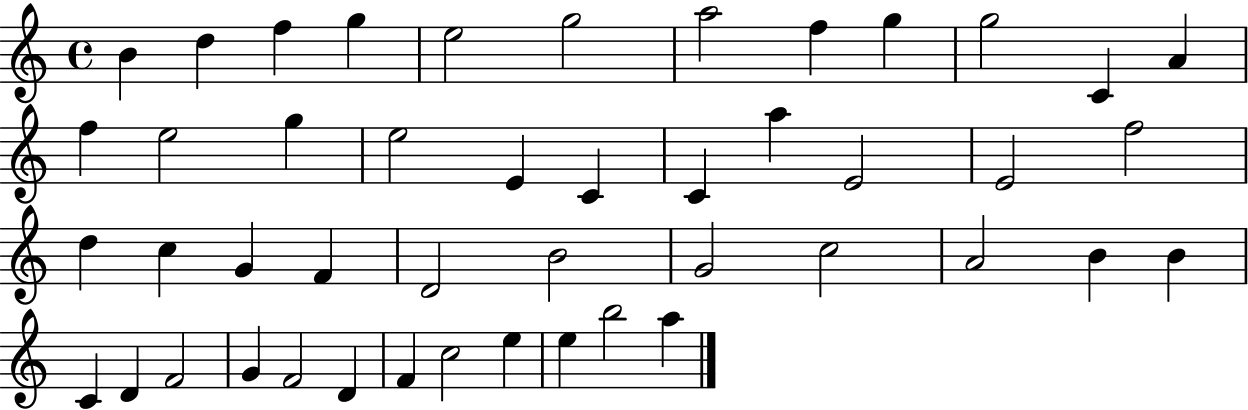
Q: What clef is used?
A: treble